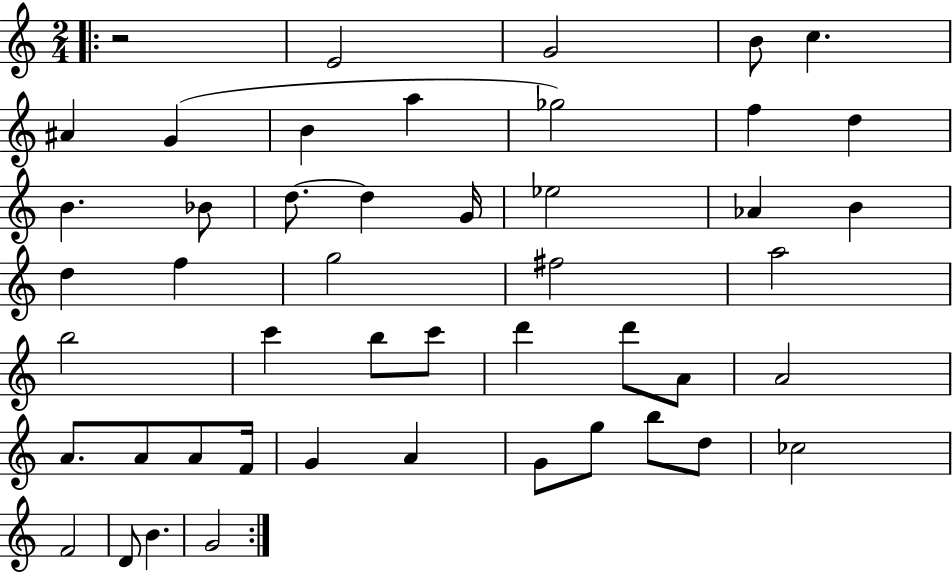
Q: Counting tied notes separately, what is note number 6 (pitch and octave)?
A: G4